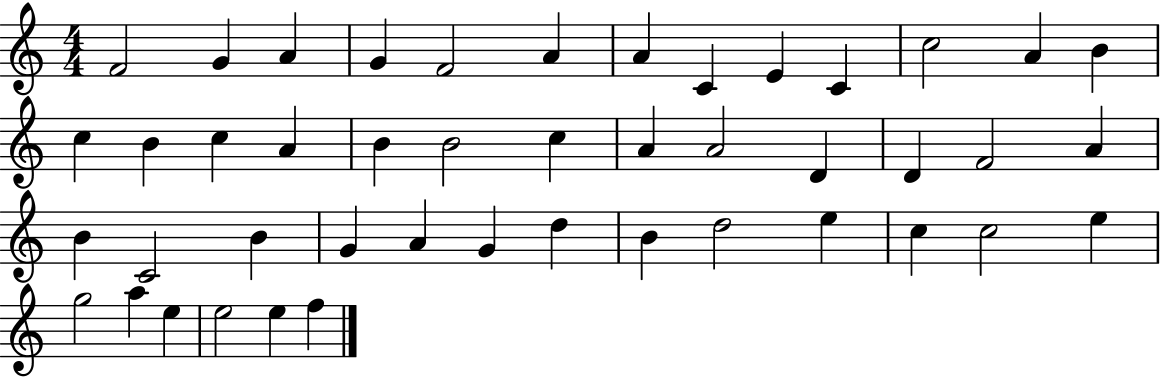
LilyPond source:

{
  \clef treble
  \numericTimeSignature
  \time 4/4
  \key c \major
  f'2 g'4 a'4 | g'4 f'2 a'4 | a'4 c'4 e'4 c'4 | c''2 a'4 b'4 | \break c''4 b'4 c''4 a'4 | b'4 b'2 c''4 | a'4 a'2 d'4 | d'4 f'2 a'4 | \break b'4 c'2 b'4 | g'4 a'4 g'4 d''4 | b'4 d''2 e''4 | c''4 c''2 e''4 | \break g''2 a''4 e''4 | e''2 e''4 f''4 | \bar "|."
}